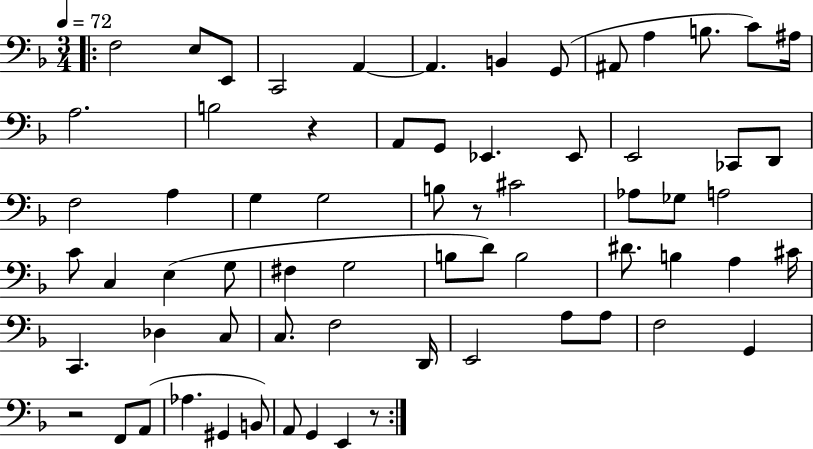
X:1
T:
M:3/4
L:1/8
Q:1/4=72
K:F clef=bass
|: F,4 E, E,, | C,,4 A,,2- | A,,3 =B,,2 (G,, | ^A,, =A,2 =B,3/2 C) ^A,/2 |
A,6 | =B,4 z2 | A,, G,, _E,,3 _E,, | E,,4 _C,, D,, |
F,4 A,2 | G,2 G,4 | =B, z ^C4 | _A, _G, =A,4 |
C C,2 (E,2 G, | ^F,2 G,4 | =B, D) =B,4 | ^D3/2 =B,2 A,2 ^C/2 |
C,,3 _D,2 C, | C,3/2 F,4 D,,/2 | E,,4 A, A, | F,4 G,,2 |
z4 F,, (A,, | _A,3 ^G,,2 =B,,) | A,, G,,2 E,,2 z :|